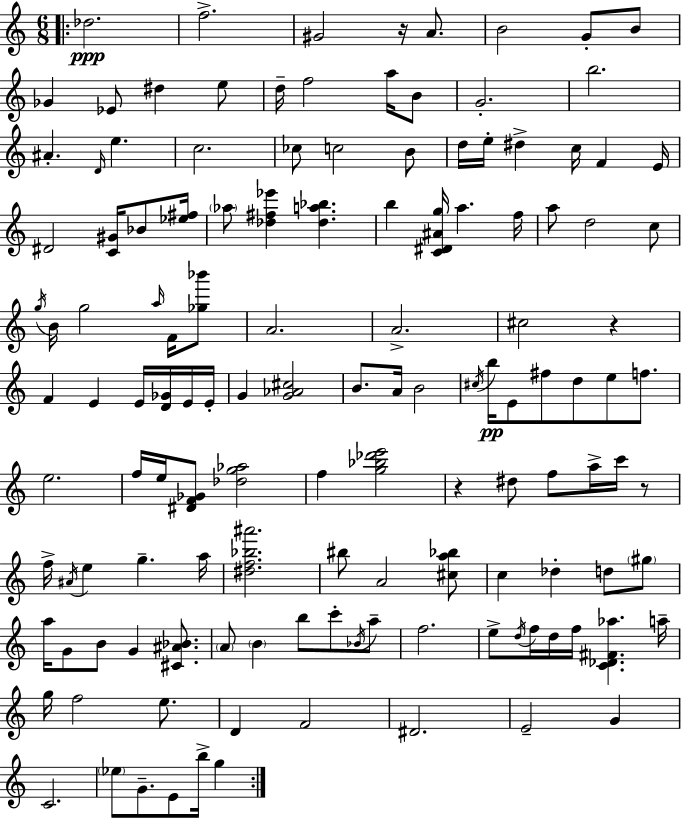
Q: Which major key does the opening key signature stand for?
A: C major